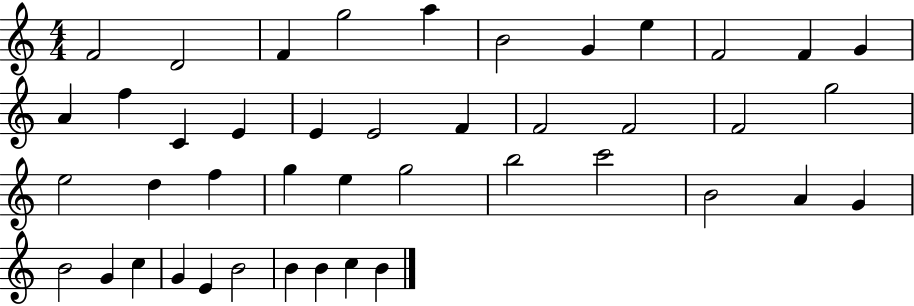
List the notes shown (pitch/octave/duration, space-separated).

F4/h D4/h F4/q G5/h A5/q B4/h G4/q E5/q F4/h F4/q G4/q A4/q F5/q C4/q E4/q E4/q E4/h F4/q F4/h F4/h F4/h G5/h E5/h D5/q F5/q G5/q E5/q G5/h B5/h C6/h B4/h A4/q G4/q B4/h G4/q C5/q G4/q E4/q B4/h B4/q B4/q C5/q B4/q